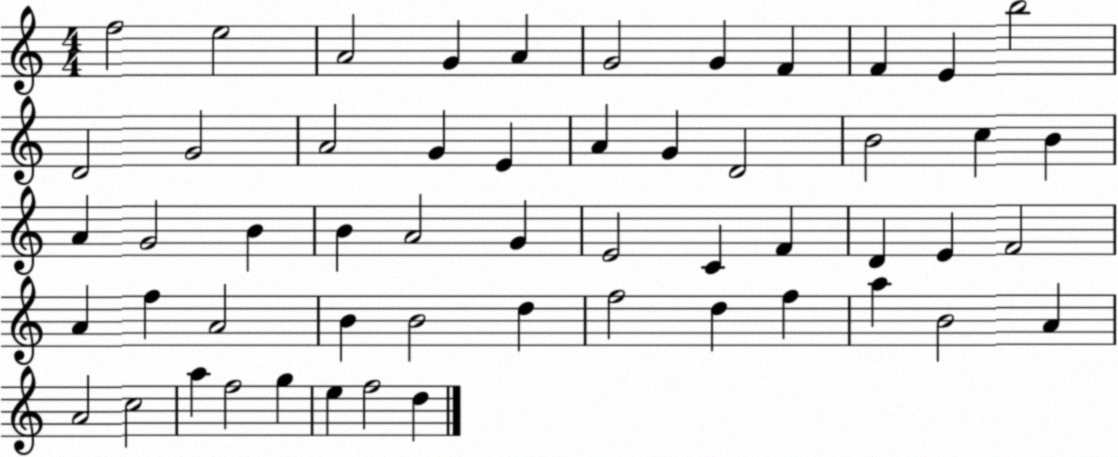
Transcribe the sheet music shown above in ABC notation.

X:1
T:
M:4/4
L:1/8
K:C
f4 e4 | A4 G2 A2 | G4 G2 F2 | F2 E2 b4 |
D4 G4 | A4 G2 E2 | A2 G2 D4 | B4 c2 B2 |
A2 G4 B2 | B2 A4 G2 | E4 C2 F2 | D2 E2 F4 |
A2 f2 A4 | B2 B4 d2 | f4 d2 f2 | a2 B4 A2 |
A4 c4 | a2 f4 g2 | e2 f4 d2 |]